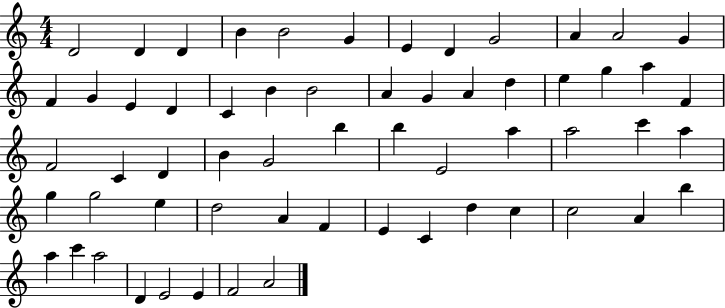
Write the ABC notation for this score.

X:1
T:
M:4/4
L:1/8
K:C
D4 D2 D2 | B2 B4 G2 | E2 D2 G4 | A2 A4 G2 |
F2 G2 E2 D2 | C2 B2 B4 | A2 G2 A2 d2 | e2 g2 a2 F2 |
F4 C2 D2 | B2 G4 b2 | b2 E4 a2 | a4 c'2 a2 |
g2 g4 e2 | d4 A2 F2 | E2 C2 d2 c2 | c4 A2 b2 |
a2 c'2 a4 | D2 E4 E2 | F4 A4 |]